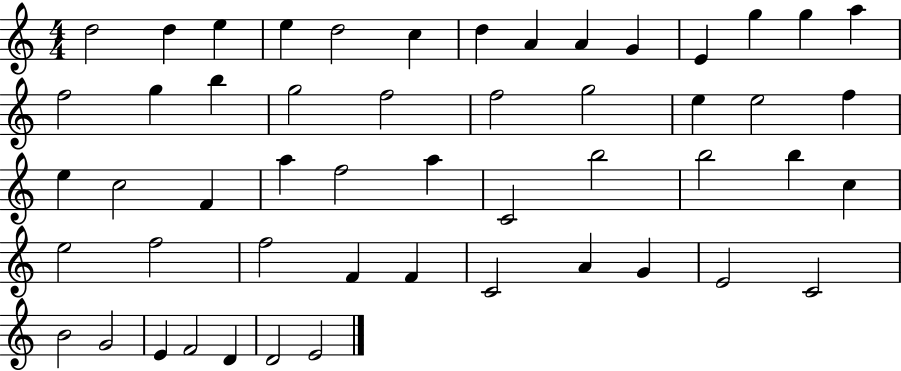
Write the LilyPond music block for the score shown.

{
  \clef treble
  \numericTimeSignature
  \time 4/4
  \key c \major
  d''2 d''4 e''4 | e''4 d''2 c''4 | d''4 a'4 a'4 g'4 | e'4 g''4 g''4 a''4 | \break f''2 g''4 b''4 | g''2 f''2 | f''2 g''2 | e''4 e''2 f''4 | \break e''4 c''2 f'4 | a''4 f''2 a''4 | c'2 b''2 | b''2 b''4 c''4 | \break e''2 f''2 | f''2 f'4 f'4 | c'2 a'4 g'4 | e'2 c'2 | \break b'2 g'2 | e'4 f'2 d'4 | d'2 e'2 | \bar "|."
}